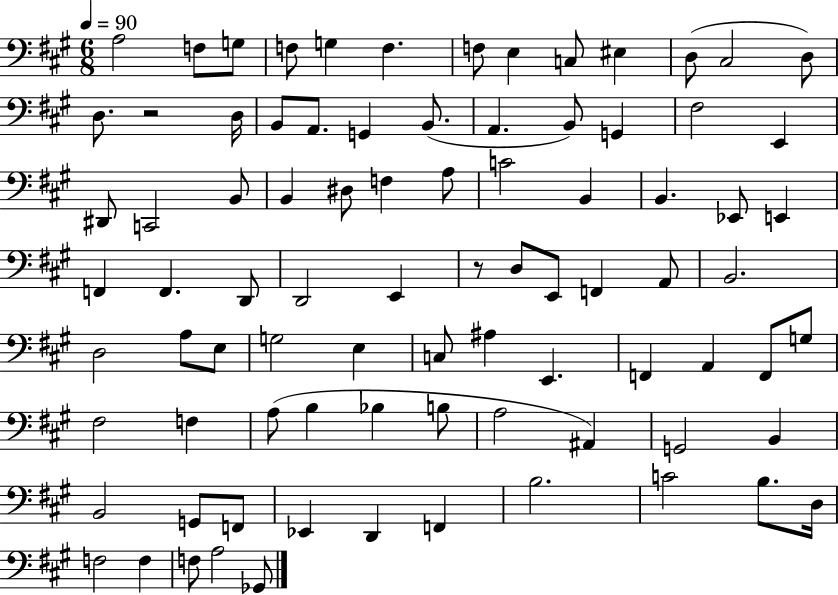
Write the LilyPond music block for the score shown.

{
  \clef bass
  \numericTimeSignature
  \time 6/8
  \key a \major
  \tempo 4 = 90
  a2 f8 g8 | f8 g4 f4. | f8 e4 c8 eis4 | d8( cis2 d8) | \break d8. r2 d16 | b,8 a,8. g,4 b,8.( | a,4. b,8) g,4 | fis2 e,4 | \break dis,8 c,2 b,8 | b,4 dis8 f4 a8 | c'2 b,4 | b,4. ees,8 e,4 | \break f,4 f,4. d,8 | d,2 e,4 | r8 d8 e,8 f,4 a,8 | b,2. | \break d2 a8 e8 | g2 e4 | c8 ais4 e,4. | f,4 a,4 f,8 g8 | \break fis2 f4 | a8( b4 bes4 b8 | a2 ais,4) | g,2 b,4 | \break b,2 g,8 f,8 | ees,4 d,4 f,4 | b2. | c'2 b8. d16 | \break f2 f4 | f8 a2 ges,8 | \bar "|."
}